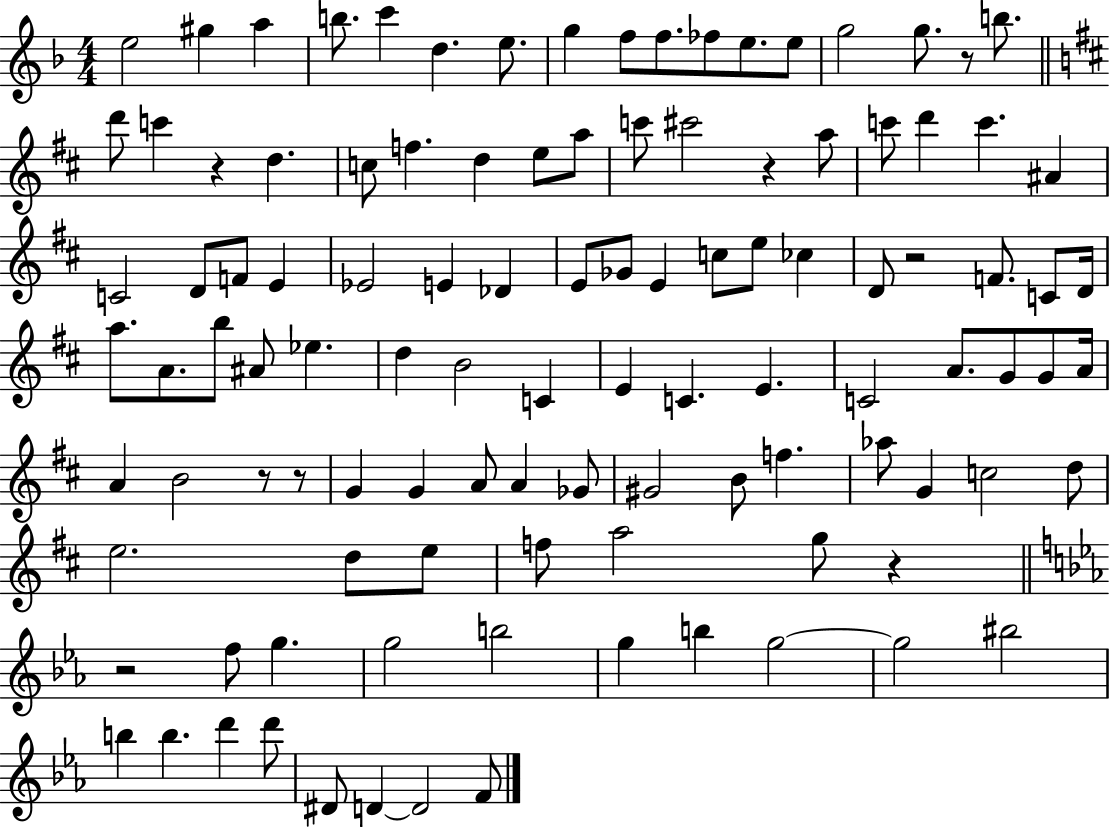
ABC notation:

X:1
T:
M:4/4
L:1/8
K:F
e4 ^g2 a2 | =b3/2 c'2 d3 e3/2 | g2 f f3/2 _f e3/2 e | g4 g3/2 z =b3/2 ||
K:D
d' =c'2 z2 d3 | =c =f3 d2 e a | =c' ^c'4 z2 a | =c' d'2 =c'3 ^A2 |
=C4 D =F E2 | _E4 =E2 _D2 | E _G E2 =c e _c2 | D z4 =F3/2 =C D/2 |
a3/2 A3/2 b ^A _e3 | d2 B4 =C2 | E2 =C3 E3 | =C4 A3/2 G G A/2 |
A2 B4 z z | G2 G2 A A2 _G | ^G4 B =f3 | _a G2 =c4 d |
e6 d e | =f a4 g z2 ||
K:Eb
z4 f g3 | g4 =b4 | g2 =b2 g4- | g4 ^b4 |
=b2 =b3 d'2 d' | ^D =D2- =D4 F |]